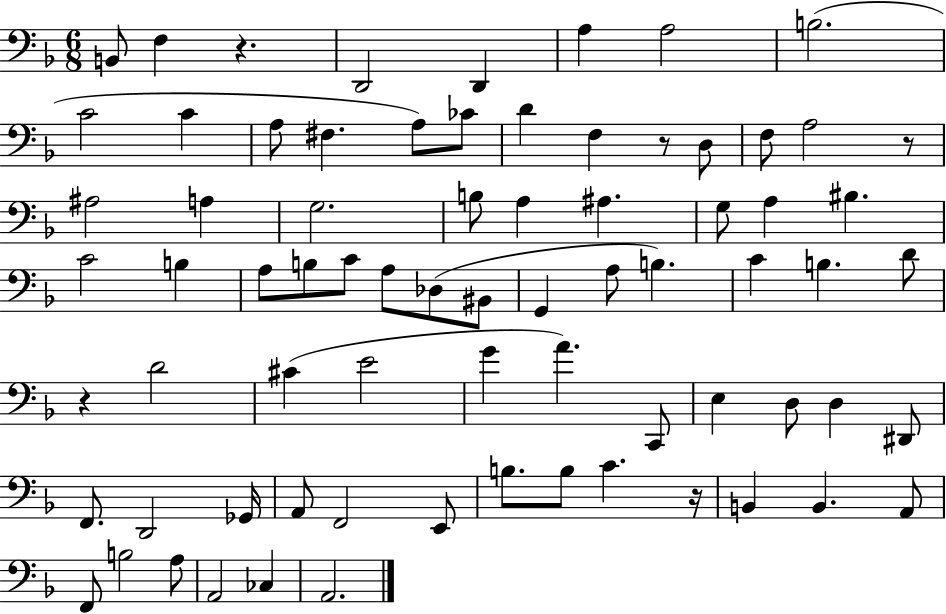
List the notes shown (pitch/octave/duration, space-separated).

B2/e F3/q R/q. D2/h D2/q A3/q A3/h B3/h. C4/h C4/q A3/e F#3/q. A3/e Cb4/e D4/q F3/q R/e D3/e F3/e A3/h R/e A#3/h A3/q G3/h. B3/e A3/q A#3/q. G3/e A3/q B#3/q. C4/h B3/q A3/e B3/e C4/e A3/e Db3/e B#2/e G2/q A3/e B3/q. C4/q B3/q. D4/e R/q D4/h C#4/q E4/h G4/q A4/q. C2/e E3/q D3/e D3/q D#2/e F2/e. D2/h Gb2/s A2/e F2/h E2/e B3/e. B3/e C4/q. R/s B2/q B2/q. A2/e F2/e B3/h A3/e A2/h Cb3/q A2/h.